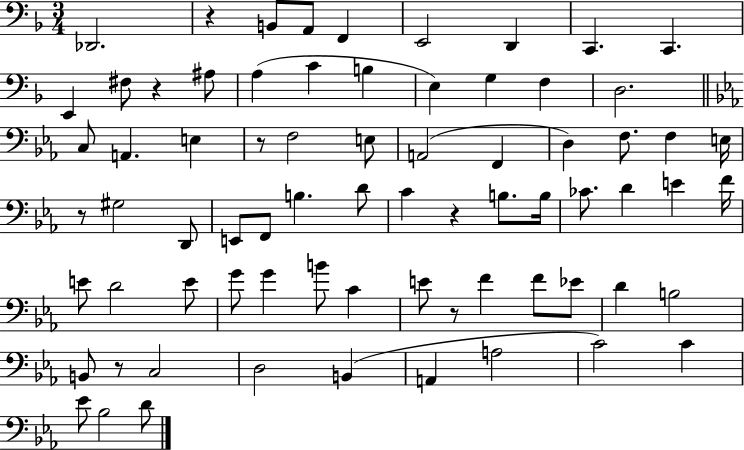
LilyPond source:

{
  \clef bass
  \numericTimeSignature
  \time 3/4
  \key f \major
  des,2. | r4 b,8 a,8 f,4 | e,2 d,4 | c,4. c,4. | \break e,4 fis8 r4 ais8 | a4( c'4 b4 | e4) g4 f4 | d2. | \break \bar "||" \break \key c \minor c8 a,4. e4 | r8 f2 e8 | a,2( f,4 | d4) f8. f4 e16 | \break r8 gis2 d,8 | e,8 f,8 b4. d'8 | c'4 r4 b8. b16 | ces'8. d'4 e'4 f'16 | \break e'8 d'2 e'8 | g'8 g'4 b'8 c'4 | e'8 r8 f'4 f'8 ees'8 | d'4 b2 | \break b,8 r8 c2 | d2 b,4( | a,4 a2 | c'2) c'4 | \break ees'8 bes2 d'8 | \bar "|."
}